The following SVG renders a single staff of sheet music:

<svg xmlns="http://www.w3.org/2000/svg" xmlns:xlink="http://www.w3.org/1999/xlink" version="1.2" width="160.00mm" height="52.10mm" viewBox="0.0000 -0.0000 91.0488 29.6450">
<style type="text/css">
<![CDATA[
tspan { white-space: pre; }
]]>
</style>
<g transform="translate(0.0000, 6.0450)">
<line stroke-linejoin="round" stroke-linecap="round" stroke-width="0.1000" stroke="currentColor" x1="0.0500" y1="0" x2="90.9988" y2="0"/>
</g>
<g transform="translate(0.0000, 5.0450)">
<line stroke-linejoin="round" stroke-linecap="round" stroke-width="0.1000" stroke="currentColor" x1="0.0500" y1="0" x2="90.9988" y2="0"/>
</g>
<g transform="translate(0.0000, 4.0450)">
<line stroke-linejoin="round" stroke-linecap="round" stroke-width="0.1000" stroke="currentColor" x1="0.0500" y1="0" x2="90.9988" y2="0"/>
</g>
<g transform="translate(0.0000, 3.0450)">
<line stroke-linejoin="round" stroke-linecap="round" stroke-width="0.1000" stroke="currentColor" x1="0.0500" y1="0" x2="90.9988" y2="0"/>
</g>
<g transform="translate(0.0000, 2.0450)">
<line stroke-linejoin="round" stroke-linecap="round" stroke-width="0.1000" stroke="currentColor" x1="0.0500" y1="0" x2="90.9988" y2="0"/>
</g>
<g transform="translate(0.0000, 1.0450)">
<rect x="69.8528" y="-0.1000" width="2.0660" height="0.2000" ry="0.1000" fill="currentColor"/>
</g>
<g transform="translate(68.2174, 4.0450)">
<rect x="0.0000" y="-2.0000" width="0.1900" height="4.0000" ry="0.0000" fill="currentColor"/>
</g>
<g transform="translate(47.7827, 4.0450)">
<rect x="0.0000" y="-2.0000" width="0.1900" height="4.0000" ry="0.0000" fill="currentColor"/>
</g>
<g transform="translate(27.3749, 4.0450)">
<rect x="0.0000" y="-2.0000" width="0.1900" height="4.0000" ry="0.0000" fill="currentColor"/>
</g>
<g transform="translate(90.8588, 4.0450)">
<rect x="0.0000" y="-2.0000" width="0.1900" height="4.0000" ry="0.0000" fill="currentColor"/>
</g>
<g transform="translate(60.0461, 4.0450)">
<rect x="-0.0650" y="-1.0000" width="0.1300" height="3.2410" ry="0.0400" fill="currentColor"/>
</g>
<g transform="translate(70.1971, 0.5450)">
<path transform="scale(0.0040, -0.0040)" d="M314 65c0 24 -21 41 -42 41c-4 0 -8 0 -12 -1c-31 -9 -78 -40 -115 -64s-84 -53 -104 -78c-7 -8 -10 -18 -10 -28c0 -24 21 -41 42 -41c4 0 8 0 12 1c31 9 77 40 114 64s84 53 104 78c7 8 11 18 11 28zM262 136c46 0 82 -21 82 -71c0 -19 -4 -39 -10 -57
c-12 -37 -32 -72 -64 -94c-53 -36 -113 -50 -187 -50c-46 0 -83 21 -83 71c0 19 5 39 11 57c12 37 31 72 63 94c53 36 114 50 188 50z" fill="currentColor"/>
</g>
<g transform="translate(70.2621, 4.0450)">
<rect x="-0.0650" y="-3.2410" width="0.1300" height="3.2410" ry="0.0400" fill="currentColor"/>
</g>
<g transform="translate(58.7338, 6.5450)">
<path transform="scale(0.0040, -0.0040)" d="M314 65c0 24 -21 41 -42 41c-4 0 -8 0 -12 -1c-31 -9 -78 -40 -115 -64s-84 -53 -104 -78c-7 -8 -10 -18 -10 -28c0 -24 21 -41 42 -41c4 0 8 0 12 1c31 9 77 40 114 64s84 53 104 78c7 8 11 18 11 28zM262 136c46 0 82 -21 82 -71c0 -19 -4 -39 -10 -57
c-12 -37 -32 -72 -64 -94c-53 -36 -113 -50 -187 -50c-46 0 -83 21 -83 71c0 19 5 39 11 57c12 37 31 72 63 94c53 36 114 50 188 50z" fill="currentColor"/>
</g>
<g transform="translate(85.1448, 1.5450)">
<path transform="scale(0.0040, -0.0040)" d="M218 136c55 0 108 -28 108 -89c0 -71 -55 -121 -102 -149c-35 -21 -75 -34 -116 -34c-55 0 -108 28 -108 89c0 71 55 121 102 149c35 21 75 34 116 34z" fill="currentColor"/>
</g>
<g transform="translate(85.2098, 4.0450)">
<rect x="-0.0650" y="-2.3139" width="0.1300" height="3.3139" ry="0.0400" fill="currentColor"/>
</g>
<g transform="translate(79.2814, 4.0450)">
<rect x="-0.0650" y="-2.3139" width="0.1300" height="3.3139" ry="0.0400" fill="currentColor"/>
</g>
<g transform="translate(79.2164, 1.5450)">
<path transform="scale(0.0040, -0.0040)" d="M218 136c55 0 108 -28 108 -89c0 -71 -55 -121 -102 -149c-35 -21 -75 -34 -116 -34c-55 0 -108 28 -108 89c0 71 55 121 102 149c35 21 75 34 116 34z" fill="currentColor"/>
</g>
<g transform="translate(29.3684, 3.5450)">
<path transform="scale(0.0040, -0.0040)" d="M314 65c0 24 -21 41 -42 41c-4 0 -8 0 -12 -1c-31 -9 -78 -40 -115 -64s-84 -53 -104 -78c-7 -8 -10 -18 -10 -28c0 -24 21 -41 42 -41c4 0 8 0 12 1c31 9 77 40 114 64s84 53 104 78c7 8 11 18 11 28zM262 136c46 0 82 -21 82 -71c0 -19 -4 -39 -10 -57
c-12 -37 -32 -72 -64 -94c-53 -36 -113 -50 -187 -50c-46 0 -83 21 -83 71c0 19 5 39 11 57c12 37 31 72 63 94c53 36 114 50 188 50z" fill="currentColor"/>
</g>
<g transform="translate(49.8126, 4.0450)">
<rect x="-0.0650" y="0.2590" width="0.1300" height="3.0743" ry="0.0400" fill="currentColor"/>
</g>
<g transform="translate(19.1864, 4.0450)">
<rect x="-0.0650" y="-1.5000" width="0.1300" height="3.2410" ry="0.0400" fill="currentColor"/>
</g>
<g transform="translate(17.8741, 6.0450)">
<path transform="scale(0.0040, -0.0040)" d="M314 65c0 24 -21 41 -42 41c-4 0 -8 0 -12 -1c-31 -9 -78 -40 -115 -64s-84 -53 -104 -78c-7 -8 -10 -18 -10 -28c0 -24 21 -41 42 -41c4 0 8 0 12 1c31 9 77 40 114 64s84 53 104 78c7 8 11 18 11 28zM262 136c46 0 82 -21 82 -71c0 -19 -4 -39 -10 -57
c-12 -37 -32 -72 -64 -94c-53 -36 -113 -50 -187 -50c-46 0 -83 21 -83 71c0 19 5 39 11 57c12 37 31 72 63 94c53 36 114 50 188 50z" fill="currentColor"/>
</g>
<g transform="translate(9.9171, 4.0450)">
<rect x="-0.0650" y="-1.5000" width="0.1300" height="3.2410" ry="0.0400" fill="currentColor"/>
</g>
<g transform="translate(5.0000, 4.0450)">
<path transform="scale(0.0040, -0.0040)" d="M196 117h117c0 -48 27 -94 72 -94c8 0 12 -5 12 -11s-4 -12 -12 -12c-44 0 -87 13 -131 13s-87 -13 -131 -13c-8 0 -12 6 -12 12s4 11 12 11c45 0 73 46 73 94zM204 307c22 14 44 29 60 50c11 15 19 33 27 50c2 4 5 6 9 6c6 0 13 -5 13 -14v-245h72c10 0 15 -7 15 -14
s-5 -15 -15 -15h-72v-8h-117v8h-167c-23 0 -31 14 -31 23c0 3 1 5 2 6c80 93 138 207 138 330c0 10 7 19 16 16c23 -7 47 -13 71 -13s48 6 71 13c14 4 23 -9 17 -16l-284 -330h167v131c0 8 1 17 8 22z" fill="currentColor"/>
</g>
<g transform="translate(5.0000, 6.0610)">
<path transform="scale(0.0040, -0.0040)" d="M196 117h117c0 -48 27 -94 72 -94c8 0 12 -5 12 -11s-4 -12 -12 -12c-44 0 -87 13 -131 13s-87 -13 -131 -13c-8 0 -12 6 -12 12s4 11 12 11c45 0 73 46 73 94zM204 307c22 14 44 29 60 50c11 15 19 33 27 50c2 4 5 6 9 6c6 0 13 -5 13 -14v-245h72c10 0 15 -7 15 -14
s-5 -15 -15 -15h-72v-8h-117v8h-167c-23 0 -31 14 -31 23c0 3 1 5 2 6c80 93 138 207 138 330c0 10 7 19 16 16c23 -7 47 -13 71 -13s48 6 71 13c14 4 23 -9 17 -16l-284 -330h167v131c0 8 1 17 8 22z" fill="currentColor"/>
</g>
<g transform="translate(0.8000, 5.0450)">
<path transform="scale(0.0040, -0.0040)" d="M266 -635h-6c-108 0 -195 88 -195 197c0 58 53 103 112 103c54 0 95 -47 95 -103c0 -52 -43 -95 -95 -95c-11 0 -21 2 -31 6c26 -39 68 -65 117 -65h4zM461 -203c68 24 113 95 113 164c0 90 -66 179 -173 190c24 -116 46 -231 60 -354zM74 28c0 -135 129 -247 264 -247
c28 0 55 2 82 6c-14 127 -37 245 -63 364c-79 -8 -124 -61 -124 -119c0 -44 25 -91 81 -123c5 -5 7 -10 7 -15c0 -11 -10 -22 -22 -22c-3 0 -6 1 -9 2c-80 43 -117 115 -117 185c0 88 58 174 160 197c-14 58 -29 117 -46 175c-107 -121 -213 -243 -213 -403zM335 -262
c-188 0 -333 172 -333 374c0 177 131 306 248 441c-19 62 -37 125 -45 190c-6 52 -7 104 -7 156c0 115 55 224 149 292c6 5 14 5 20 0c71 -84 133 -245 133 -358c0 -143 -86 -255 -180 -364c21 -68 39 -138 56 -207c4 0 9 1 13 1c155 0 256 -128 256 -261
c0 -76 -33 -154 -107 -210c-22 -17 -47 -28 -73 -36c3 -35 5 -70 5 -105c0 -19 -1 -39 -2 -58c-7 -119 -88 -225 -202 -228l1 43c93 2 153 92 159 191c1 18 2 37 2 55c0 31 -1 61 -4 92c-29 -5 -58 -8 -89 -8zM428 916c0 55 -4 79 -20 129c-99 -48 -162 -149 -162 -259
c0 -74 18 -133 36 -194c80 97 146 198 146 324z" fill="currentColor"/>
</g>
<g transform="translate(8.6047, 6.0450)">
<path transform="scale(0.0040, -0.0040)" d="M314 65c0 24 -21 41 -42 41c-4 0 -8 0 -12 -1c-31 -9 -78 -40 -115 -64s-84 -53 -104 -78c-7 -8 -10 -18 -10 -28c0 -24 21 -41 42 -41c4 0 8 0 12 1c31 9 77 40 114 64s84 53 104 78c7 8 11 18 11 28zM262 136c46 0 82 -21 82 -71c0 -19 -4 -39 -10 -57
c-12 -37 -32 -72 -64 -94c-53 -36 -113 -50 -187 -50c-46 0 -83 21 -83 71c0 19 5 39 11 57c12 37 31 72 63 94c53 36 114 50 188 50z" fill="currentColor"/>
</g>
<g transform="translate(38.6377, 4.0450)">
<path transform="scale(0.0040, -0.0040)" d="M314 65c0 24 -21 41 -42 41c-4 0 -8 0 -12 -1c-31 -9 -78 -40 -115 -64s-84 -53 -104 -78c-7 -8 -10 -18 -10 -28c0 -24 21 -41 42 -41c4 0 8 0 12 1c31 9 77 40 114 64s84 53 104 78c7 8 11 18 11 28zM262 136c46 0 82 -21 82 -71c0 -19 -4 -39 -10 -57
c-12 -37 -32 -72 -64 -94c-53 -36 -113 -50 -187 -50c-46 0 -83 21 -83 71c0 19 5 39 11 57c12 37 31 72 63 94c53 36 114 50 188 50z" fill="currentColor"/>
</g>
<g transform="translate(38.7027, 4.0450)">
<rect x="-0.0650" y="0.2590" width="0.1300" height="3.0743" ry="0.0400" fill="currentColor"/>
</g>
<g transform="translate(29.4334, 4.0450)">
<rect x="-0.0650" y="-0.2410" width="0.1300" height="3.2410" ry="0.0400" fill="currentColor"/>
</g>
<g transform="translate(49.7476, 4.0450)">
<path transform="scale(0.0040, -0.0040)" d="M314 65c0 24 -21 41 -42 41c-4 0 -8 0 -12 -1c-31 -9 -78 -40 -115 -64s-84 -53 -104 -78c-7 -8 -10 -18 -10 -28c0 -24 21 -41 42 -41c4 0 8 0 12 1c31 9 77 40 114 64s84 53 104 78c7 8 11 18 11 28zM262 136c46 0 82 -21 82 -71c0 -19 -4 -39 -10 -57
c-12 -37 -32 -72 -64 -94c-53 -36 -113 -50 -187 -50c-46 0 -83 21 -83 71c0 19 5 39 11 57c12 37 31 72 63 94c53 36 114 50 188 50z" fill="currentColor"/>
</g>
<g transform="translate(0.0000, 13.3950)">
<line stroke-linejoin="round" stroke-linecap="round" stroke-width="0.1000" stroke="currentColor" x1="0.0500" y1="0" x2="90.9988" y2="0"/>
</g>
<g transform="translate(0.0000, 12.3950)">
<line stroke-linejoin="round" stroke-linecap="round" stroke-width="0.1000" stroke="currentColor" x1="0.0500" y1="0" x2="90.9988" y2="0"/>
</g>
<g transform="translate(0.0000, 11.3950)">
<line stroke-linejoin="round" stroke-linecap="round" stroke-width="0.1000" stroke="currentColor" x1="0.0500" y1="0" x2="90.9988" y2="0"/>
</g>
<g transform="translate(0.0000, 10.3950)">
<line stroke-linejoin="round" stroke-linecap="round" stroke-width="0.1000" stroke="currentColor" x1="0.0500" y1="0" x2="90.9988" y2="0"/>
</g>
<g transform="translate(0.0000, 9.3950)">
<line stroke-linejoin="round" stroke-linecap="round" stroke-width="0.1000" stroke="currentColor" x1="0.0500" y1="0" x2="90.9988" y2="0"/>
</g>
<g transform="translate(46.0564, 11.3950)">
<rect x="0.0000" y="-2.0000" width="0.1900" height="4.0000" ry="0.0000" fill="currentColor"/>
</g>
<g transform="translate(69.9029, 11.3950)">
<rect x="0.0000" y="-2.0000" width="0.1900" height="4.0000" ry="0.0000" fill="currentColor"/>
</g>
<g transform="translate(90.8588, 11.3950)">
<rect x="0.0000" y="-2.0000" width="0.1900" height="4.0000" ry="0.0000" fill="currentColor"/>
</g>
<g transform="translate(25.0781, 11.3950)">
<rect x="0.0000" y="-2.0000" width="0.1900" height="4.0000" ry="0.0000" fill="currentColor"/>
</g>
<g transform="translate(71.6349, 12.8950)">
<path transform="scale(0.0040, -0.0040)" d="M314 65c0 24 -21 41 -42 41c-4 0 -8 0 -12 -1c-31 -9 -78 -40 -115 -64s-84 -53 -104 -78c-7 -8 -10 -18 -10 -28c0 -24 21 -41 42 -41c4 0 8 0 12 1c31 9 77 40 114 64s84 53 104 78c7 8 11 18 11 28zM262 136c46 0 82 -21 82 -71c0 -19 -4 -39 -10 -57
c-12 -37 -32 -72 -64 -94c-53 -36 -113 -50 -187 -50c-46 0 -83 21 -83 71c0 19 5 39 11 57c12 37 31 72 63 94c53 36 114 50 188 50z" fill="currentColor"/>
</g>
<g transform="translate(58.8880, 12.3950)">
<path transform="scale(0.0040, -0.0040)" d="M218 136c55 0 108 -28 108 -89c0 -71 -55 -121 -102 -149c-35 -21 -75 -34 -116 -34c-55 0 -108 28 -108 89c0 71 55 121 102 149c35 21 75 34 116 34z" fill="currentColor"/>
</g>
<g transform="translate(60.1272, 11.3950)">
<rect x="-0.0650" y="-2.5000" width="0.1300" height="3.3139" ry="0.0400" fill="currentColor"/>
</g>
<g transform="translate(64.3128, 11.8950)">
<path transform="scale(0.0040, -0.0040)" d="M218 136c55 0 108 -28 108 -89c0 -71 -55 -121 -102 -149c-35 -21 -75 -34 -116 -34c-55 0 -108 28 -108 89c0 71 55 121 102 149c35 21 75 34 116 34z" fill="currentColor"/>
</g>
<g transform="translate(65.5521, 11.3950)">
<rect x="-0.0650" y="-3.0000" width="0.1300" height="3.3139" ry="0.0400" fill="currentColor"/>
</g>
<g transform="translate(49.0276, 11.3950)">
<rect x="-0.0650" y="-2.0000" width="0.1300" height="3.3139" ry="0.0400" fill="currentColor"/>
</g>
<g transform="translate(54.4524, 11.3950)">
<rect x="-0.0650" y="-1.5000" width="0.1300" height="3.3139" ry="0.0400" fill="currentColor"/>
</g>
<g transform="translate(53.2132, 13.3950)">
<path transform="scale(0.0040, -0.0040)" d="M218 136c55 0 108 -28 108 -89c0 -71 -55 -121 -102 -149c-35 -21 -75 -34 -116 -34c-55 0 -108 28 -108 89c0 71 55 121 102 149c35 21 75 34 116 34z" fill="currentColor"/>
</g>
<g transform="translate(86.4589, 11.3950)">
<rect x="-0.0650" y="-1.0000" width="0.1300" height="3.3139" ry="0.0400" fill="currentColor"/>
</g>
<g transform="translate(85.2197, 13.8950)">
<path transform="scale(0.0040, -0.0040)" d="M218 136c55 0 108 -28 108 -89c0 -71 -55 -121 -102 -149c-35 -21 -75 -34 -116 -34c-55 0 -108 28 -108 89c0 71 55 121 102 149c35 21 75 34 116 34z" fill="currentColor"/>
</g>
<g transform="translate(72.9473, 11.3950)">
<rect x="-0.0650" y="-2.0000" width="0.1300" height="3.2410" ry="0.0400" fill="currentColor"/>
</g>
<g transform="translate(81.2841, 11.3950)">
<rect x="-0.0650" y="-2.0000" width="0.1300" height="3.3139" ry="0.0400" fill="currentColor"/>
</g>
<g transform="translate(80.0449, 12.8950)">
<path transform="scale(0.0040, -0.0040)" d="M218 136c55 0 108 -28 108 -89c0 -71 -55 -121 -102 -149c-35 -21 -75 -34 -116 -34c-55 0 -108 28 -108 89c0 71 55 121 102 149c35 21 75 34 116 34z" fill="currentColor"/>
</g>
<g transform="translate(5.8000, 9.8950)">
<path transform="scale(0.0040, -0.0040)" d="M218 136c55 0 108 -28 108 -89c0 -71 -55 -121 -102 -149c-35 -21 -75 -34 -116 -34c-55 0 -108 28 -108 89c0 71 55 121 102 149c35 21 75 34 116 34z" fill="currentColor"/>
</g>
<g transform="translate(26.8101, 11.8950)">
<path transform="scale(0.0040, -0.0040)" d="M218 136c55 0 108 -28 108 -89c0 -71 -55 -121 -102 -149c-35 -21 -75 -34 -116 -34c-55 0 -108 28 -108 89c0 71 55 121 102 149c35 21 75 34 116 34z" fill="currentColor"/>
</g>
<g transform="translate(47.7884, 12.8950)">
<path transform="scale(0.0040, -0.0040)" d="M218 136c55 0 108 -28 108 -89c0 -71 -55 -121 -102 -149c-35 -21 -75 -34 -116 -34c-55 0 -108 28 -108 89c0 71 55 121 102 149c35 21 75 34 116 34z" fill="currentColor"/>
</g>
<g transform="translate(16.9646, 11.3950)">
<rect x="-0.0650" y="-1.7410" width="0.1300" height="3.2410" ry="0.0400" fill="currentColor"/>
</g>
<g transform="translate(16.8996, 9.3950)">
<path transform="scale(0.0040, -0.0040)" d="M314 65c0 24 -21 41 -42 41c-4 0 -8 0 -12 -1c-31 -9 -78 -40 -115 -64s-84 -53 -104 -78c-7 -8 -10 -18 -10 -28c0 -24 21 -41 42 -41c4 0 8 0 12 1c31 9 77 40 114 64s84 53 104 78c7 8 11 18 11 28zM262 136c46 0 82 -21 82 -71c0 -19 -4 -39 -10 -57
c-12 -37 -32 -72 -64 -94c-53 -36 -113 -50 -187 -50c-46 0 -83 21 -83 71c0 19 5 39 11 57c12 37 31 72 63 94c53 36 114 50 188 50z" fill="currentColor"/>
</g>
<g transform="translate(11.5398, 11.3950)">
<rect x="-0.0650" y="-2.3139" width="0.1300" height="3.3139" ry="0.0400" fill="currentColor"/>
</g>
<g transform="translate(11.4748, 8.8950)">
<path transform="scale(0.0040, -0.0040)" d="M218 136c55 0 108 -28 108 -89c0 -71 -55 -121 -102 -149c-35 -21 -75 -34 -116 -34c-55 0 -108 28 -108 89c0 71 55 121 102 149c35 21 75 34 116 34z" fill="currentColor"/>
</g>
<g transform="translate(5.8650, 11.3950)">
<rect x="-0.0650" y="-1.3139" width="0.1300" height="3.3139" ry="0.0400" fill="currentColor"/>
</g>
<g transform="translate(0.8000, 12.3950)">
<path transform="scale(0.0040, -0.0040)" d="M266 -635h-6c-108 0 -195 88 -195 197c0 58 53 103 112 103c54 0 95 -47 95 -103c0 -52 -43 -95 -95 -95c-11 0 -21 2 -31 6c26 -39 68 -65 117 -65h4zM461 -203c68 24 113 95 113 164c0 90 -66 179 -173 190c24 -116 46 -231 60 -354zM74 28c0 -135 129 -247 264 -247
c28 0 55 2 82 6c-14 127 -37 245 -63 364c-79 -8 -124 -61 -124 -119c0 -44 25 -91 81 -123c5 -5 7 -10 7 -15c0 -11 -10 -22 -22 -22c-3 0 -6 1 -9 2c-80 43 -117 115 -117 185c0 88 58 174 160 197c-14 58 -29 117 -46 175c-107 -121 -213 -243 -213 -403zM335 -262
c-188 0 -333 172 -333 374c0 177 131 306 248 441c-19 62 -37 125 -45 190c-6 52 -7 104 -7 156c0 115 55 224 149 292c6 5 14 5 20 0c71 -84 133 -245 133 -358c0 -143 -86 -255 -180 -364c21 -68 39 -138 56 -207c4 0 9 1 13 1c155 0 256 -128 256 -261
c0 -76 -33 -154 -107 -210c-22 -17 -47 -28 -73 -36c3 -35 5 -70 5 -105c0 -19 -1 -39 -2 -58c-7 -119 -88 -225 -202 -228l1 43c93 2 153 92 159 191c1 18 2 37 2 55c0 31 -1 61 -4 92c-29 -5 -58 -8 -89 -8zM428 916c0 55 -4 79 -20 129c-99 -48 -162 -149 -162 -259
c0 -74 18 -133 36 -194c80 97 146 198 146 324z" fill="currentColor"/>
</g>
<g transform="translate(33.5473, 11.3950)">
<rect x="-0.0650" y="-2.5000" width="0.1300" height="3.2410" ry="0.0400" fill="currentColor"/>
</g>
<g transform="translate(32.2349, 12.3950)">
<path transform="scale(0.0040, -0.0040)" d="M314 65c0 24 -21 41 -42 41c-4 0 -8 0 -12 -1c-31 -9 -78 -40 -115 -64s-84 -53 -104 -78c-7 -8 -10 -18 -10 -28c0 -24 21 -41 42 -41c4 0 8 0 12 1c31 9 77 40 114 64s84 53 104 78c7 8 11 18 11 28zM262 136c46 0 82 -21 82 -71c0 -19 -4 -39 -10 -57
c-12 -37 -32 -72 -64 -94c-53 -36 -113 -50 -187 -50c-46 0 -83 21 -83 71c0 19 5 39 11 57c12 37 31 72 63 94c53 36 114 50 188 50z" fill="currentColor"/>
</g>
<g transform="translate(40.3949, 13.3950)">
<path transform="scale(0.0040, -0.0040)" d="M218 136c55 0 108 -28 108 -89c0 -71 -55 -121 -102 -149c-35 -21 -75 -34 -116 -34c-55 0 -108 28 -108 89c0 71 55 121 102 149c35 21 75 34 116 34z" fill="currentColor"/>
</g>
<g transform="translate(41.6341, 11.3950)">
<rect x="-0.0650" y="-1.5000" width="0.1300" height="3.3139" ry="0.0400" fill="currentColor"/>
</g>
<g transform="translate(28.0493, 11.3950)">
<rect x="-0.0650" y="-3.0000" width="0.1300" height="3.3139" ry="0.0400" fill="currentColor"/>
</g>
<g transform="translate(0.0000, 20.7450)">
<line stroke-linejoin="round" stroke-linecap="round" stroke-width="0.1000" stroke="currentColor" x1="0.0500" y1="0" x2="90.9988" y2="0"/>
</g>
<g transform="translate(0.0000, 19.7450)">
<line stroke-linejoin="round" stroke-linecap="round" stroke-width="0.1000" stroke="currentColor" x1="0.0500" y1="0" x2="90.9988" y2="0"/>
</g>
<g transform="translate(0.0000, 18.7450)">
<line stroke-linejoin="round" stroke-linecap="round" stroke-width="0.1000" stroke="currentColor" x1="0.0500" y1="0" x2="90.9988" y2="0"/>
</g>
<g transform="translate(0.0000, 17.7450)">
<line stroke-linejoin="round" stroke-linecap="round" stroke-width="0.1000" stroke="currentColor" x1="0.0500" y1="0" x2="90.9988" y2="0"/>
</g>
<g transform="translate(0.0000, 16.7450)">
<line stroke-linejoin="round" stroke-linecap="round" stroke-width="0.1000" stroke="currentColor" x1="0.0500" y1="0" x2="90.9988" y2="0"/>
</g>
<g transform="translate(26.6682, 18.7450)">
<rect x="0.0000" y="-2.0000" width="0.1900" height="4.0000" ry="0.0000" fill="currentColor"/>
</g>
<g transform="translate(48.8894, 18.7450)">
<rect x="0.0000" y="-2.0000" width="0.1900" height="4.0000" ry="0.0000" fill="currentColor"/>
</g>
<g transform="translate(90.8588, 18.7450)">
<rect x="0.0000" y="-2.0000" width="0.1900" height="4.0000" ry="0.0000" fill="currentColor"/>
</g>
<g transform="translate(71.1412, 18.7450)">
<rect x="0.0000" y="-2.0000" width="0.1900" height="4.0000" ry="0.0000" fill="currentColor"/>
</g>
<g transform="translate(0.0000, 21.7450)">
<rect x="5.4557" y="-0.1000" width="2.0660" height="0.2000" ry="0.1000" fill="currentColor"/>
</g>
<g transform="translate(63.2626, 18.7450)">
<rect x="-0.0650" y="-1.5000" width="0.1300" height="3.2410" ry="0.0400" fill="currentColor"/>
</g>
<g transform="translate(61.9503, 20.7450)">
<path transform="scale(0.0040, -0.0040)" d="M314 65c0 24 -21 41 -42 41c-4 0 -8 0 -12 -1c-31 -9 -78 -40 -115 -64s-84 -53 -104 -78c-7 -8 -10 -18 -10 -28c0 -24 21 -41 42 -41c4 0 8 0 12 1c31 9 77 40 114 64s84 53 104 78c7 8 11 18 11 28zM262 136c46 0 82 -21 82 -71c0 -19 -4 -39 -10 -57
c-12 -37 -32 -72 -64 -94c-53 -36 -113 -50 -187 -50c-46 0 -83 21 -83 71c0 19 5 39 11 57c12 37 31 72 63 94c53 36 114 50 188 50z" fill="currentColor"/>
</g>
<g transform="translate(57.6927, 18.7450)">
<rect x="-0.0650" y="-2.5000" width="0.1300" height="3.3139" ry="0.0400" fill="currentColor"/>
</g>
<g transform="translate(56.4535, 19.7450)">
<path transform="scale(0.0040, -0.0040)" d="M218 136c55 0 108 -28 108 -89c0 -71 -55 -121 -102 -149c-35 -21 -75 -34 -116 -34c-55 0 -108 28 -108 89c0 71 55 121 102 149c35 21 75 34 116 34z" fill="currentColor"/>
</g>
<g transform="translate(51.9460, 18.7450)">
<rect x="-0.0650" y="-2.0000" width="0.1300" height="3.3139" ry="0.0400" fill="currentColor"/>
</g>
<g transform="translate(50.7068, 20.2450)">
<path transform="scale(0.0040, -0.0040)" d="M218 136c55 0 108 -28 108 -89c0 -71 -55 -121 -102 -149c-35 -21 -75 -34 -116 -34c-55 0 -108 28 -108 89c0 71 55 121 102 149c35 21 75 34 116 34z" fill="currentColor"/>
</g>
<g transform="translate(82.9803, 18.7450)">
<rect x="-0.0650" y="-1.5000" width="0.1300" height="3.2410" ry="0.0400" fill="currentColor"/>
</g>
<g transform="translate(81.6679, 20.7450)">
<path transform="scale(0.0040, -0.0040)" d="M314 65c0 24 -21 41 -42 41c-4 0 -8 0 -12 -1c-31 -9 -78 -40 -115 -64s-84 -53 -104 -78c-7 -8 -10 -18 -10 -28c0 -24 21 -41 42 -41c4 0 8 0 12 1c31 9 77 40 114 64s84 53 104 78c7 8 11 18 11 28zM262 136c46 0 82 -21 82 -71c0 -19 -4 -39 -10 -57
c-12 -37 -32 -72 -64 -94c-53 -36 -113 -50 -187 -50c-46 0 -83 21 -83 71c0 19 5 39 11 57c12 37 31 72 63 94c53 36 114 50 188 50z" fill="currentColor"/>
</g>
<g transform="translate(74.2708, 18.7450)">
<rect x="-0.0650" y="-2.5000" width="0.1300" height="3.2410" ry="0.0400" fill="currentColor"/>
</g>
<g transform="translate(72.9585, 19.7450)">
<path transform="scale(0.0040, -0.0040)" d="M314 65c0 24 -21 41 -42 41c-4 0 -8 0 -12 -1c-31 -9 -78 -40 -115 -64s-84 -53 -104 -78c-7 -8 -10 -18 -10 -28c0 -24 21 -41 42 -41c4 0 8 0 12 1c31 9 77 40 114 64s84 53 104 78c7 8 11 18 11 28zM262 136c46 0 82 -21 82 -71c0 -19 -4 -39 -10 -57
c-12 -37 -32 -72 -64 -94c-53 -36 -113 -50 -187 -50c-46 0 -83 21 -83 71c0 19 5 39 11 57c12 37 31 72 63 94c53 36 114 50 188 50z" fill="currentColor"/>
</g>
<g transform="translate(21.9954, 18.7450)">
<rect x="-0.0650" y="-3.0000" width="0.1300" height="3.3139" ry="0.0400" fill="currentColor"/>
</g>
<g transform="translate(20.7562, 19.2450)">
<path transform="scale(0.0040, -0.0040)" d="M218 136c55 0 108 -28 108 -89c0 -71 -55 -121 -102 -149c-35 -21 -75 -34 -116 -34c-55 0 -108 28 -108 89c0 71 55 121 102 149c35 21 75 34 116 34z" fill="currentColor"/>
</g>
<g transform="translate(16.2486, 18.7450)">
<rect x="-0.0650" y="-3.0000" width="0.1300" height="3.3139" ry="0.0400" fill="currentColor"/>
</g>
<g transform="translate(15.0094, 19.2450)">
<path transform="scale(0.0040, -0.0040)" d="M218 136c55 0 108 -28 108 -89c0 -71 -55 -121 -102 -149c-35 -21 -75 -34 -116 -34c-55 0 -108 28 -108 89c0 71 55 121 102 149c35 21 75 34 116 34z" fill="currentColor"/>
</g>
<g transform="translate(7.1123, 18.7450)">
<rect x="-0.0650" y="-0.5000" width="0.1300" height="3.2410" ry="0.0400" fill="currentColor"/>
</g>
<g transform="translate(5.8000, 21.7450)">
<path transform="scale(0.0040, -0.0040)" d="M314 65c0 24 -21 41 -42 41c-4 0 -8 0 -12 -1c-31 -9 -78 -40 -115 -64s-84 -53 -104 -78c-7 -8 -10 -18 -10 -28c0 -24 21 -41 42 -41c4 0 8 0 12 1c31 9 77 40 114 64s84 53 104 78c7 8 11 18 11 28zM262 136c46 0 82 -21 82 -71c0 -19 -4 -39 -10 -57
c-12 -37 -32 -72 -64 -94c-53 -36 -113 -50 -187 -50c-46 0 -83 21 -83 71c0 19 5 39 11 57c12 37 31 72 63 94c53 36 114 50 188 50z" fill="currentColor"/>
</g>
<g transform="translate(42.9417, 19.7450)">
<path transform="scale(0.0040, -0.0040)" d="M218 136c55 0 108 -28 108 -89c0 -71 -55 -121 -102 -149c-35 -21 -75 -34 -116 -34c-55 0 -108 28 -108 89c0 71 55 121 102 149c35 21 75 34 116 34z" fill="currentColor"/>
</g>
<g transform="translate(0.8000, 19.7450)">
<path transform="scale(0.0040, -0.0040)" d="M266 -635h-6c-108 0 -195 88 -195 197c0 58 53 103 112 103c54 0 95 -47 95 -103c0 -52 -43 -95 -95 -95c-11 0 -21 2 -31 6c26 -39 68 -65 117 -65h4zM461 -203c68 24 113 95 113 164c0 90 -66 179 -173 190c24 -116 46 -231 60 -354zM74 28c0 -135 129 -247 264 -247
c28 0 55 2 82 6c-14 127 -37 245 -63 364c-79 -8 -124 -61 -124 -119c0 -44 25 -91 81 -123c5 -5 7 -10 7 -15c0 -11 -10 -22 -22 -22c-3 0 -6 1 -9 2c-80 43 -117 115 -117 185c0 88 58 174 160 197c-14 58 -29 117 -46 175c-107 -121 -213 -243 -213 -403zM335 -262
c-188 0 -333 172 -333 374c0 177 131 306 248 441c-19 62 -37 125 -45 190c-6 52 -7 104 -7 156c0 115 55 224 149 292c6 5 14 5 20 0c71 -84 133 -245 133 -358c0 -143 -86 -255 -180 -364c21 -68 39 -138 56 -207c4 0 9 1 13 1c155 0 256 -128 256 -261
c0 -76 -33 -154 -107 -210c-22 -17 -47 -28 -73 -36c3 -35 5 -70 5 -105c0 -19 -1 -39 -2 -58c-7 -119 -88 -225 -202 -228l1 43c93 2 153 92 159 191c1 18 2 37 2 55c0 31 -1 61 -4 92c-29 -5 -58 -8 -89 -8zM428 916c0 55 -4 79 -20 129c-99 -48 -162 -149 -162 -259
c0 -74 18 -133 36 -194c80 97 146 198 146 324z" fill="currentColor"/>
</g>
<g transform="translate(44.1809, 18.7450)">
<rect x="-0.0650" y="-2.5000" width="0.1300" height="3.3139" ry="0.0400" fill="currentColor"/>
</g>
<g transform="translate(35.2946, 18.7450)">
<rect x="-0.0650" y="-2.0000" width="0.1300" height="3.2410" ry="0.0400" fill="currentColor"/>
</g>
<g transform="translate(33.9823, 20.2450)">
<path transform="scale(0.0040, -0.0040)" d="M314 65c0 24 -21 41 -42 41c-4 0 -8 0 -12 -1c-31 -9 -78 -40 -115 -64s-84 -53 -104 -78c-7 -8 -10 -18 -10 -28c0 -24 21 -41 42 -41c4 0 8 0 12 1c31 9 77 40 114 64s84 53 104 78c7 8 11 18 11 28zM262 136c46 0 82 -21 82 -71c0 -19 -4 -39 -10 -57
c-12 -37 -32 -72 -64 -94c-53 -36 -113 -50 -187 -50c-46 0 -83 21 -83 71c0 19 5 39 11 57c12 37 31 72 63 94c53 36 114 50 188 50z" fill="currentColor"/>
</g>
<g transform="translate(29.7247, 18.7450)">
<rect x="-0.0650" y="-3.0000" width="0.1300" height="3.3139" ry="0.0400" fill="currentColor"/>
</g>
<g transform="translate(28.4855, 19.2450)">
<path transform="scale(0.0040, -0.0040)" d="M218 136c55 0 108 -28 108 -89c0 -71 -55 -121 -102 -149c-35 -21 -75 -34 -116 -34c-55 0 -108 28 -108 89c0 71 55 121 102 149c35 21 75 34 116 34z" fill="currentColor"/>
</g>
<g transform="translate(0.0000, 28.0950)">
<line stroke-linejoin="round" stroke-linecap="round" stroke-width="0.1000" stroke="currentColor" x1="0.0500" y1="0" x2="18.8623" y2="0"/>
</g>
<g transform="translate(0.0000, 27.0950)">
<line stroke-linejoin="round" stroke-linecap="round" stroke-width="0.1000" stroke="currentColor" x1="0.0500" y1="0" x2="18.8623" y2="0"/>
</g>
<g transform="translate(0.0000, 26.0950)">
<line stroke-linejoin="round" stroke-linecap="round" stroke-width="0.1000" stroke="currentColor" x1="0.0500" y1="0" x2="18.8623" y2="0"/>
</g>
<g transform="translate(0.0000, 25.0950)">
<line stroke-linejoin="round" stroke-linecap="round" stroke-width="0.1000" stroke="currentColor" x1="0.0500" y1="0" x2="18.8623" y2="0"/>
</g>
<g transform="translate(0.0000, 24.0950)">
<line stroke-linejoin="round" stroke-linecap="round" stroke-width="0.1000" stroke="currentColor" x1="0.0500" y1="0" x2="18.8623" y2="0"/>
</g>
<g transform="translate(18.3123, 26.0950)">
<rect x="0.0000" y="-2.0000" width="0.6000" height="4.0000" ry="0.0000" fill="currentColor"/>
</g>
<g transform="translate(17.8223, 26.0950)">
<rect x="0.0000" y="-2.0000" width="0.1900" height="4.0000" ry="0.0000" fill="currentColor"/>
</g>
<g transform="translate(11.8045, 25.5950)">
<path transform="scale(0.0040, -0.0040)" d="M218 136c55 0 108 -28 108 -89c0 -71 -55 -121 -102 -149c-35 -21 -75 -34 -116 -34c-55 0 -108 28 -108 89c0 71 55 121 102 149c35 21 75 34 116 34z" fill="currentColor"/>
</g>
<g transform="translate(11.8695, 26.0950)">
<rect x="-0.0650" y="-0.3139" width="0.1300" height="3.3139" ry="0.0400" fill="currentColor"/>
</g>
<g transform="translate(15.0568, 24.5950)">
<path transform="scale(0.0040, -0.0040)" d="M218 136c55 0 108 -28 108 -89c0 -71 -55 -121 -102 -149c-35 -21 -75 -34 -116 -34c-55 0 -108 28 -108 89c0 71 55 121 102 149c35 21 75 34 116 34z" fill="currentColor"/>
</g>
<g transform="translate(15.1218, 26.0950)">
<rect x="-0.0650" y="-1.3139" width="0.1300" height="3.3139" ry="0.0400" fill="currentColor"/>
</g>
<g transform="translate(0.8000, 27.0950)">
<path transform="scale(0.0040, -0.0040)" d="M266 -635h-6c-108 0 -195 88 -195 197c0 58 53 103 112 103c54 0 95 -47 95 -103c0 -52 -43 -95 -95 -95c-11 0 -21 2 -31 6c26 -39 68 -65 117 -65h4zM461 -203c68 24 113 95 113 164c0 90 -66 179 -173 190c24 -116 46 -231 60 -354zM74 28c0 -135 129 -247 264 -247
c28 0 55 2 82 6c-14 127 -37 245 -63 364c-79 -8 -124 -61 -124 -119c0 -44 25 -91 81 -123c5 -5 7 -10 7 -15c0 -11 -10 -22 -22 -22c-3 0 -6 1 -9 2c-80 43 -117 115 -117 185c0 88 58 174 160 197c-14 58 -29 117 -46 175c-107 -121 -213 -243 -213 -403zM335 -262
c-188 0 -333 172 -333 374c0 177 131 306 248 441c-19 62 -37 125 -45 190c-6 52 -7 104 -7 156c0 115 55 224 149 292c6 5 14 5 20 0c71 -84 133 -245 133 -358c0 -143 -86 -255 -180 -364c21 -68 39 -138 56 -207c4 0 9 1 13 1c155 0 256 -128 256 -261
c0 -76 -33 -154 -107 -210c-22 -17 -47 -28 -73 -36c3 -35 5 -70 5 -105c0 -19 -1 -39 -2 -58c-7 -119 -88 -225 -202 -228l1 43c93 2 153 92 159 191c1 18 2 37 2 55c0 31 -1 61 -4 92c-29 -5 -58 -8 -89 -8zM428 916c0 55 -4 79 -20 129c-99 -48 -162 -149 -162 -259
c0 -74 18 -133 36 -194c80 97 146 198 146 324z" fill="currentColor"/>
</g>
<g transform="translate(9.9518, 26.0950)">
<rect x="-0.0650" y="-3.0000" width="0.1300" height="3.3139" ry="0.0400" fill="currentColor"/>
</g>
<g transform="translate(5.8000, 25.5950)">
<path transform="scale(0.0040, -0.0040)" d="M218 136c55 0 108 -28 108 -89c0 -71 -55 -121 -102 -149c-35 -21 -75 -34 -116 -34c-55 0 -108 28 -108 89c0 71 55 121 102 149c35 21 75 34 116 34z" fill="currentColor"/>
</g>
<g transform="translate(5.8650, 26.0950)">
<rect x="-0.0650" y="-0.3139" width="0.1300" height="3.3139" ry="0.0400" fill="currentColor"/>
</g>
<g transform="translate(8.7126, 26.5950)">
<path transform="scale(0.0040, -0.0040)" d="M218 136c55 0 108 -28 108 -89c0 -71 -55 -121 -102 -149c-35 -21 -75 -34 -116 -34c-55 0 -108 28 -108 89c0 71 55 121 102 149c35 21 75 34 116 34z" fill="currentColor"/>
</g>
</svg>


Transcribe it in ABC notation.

X:1
T:
M:4/4
L:1/8
K:C
E4 E4 | c4 B4 | B4 D4 | b4 g2 g2 |
e2 g2 f4 | A2 G4 E2 | F2 E2 G2 A2 | F4 F2 D2 |
C4 A2 A2 | A2 F4 G2 | F2 G2 E4 | G4 E4 |
c2 A2 c2 e2 |]